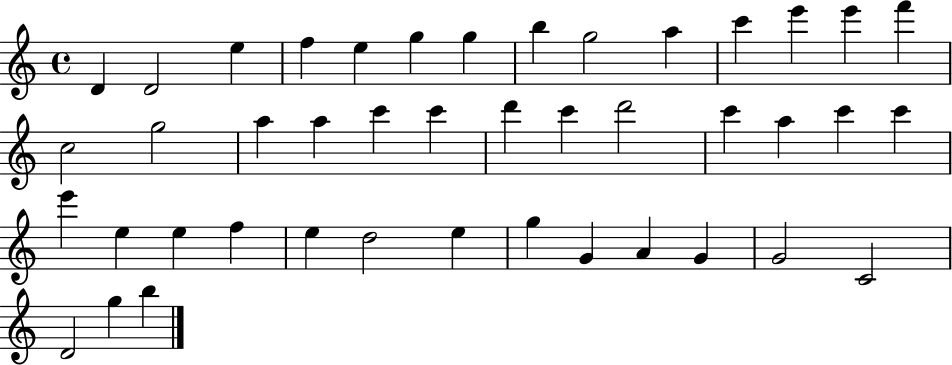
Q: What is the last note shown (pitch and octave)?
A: B5